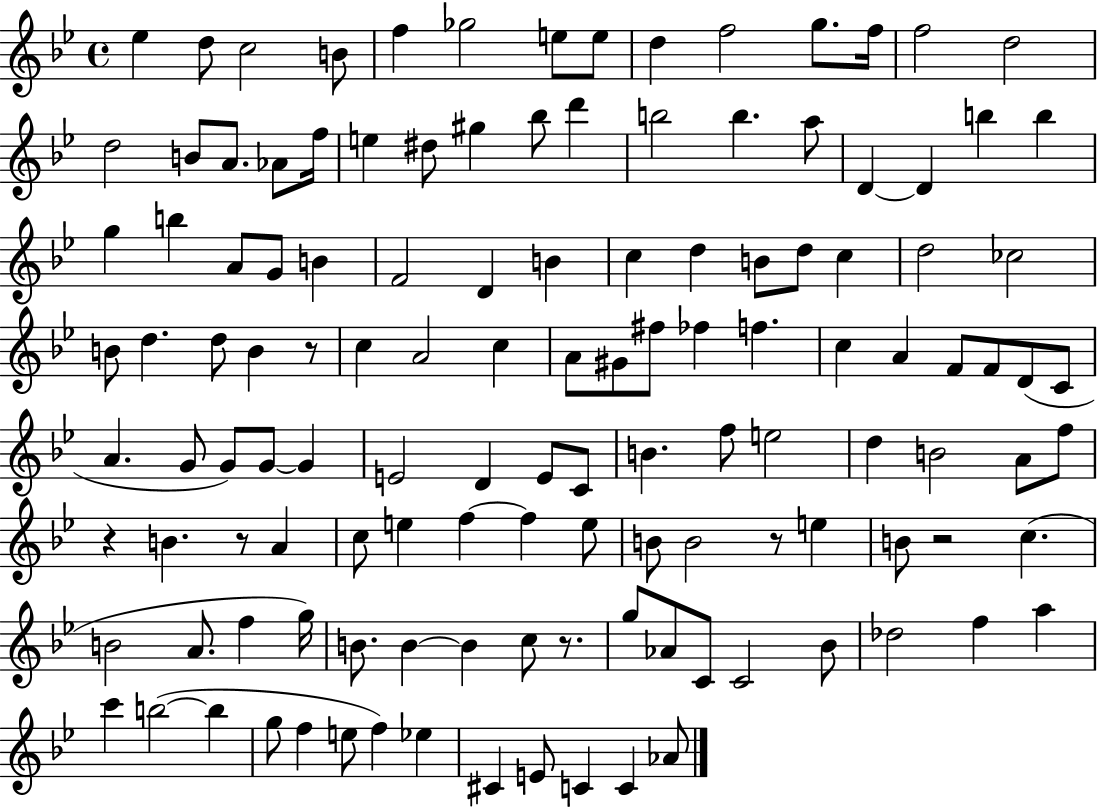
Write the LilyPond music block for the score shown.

{
  \clef treble
  \time 4/4
  \defaultTimeSignature
  \key bes \major
  ees''4 d''8 c''2 b'8 | f''4 ges''2 e''8 e''8 | d''4 f''2 g''8. f''16 | f''2 d''2 | \break d''2 b'8 a'8. aes'8 f''16 | e''4 dis''8 gis''4 bes''8 d'''4 | b''2 b''4. a''8 | d'4~ d'4 b''4 b''4 | \break g''4 b''4 a'8 g'8 b'4 | f'2 d'4 b'4 | c''4 d''4 b'8 d''8 c''4 | d''2 ces''2 | \break b'8 d''4. d''8 b'4 r8 | c''4 a'2 c''4 | a'8 gis'8 fis''8 fes''4 f''4. | c''4 a'4 f'8 f'8 d'8( c'8 | \break a'4. g'8 g'8) g'8~ g'4 | e'2 d'4 e'8 c'8 | b'4. f''8 e''2 | d''4 b'2 a'8 f''8 | \break r4 b'4. r8 a'4 | c''8 e''4 f''4~ f''4 e''8 | b'8 b'2 r8 e''4 | b'8 r2 c''4.( | \break b'2 a'8. f''4 g''16) | b'8. b'4~ b'4 c''8 r8. | g''8 aes'8 c'8 c'2 bes'8 | des''2 f''4 a''4 | \break c'''4 b''2~( b''4 | g''8 f''4 e''8 f''4) ees''4 | cis'4 e'8 c'4 c'4 aes'8 | \bar "|."
}